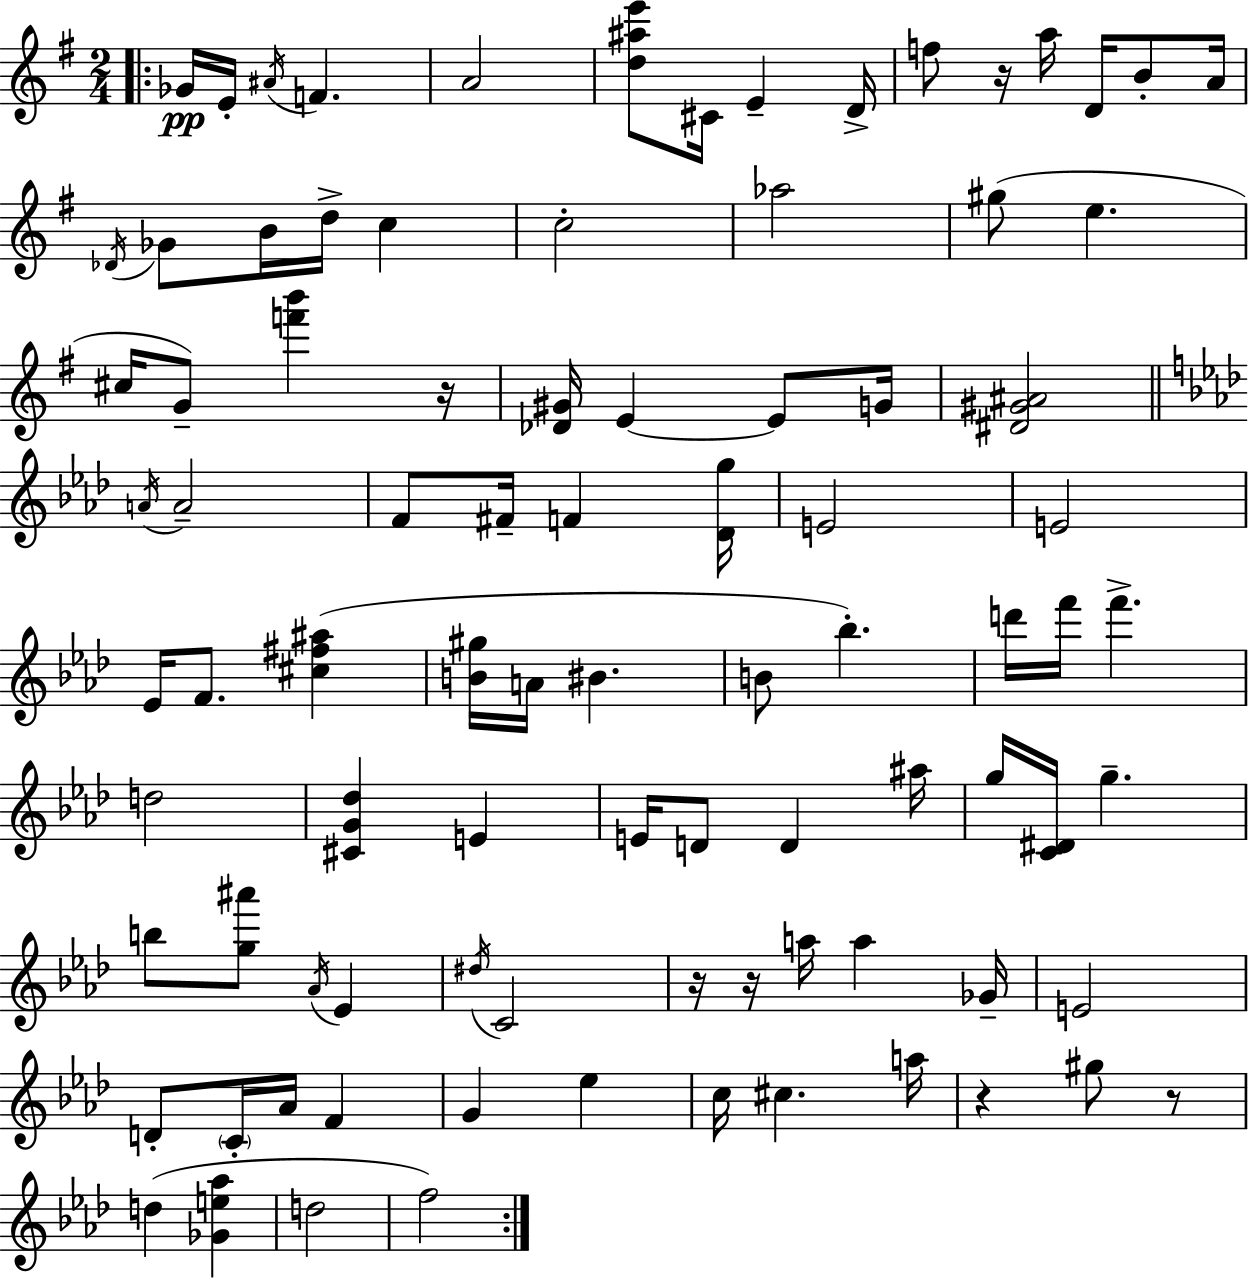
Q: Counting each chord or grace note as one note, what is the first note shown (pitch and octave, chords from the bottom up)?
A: Gb4